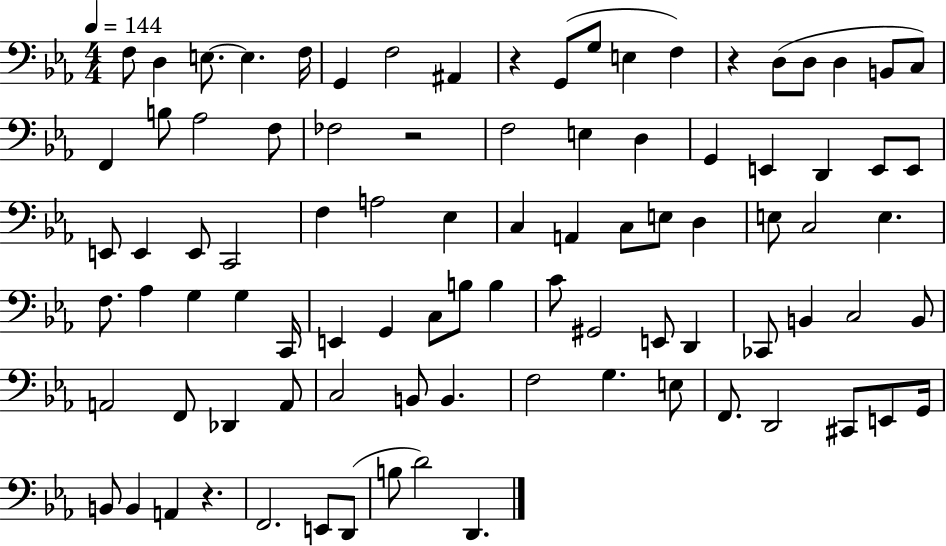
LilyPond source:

{
  \clef bass
  \numericTimeSignature
  \time 4/4
  \key ees \major
  \tempo 4 = 144
  f8 d4 e8.~ e4. f16 | g,4 f2 ais,4 | r4 g,8( g8 e4 f4) | r4 d8( d8 d4 b,8 c8) | \break f,4 b8 aes2 f8 | fes2 r2 | f2 e4 d4 | g,4 e,4 d,4 e,8 e,8 | \break e,8 e,4 e,8 c,2 | f4 a2 ees4 | c4 a,4 c8 e8 d4 | e8 c2 e4. | \break f8. aes4 g4 g4 c,16 | e,4 g,4 c8 b8 b4 | c'8 gis,2 e,8 d,4 | ces,8 b,4 c2 b,8 | \break a,2 f,8 des,4 a,8 | c2 b,8 b,4. | f2 g4. e8 | f,8. d,2 cis,8 e,8 g,16 | \break b,8 b,4 a,4 r4. | f,2. e,8 d,8( | b8 d'2) d,4. | \bar "|."
}